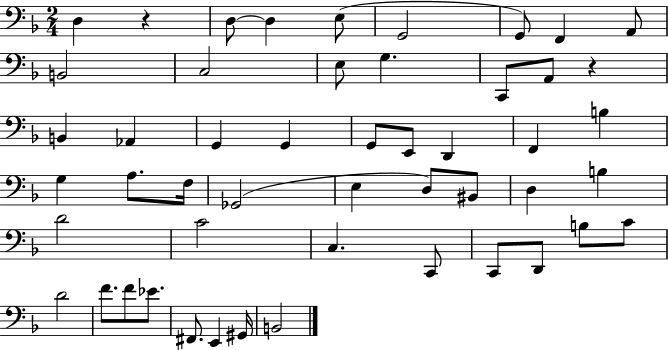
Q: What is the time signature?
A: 2/4